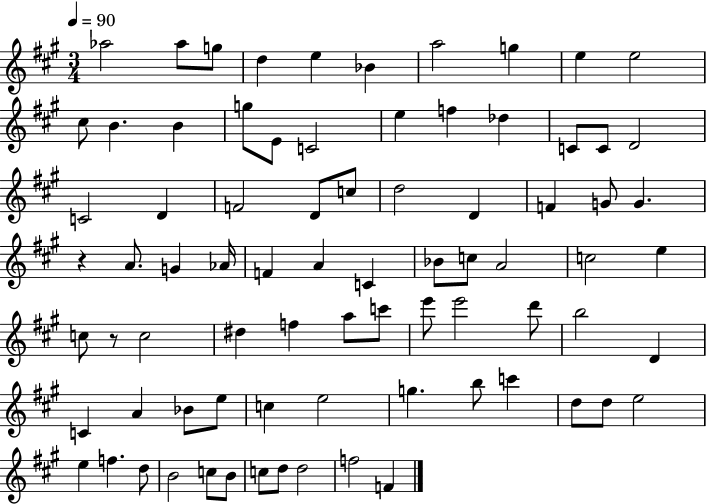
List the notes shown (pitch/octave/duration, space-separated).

Ab5/h Ab5/e G5/e D5/q E5/q Bb4/q A5/h G5/q E5/q E5/h C#5/e B4/q. B4/q G5/e E4/e C4/h E5/q F5/q Db5/q C4/e C4/e D4/h C4/h D4/q F4/h D4/e C5/e D5/h D4/q F4/q G4/e G4/q. R/q A4/e. G4/q Ab4/s F4/q A4/q C4/q Bb4/e C5/e A4/h C5/h E5/q C5/e R/e C5/h D#5/q F5/q A5/e C6/e E6/e E6/h D6/e B5/h D4/q C4/q A4/q Bb4/e E5/e C5/q E5/h G5/q. B5/e C6/q D5/e D5/e E5/h E5/q F5/q. D5/e B4/h C5/e B4/e C5/e D5/e D5/h F5/h F4/q